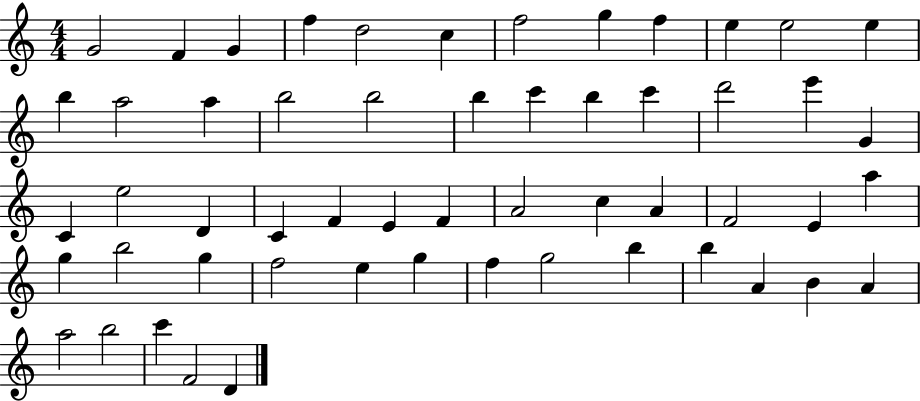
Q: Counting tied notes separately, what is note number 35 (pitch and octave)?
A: F4